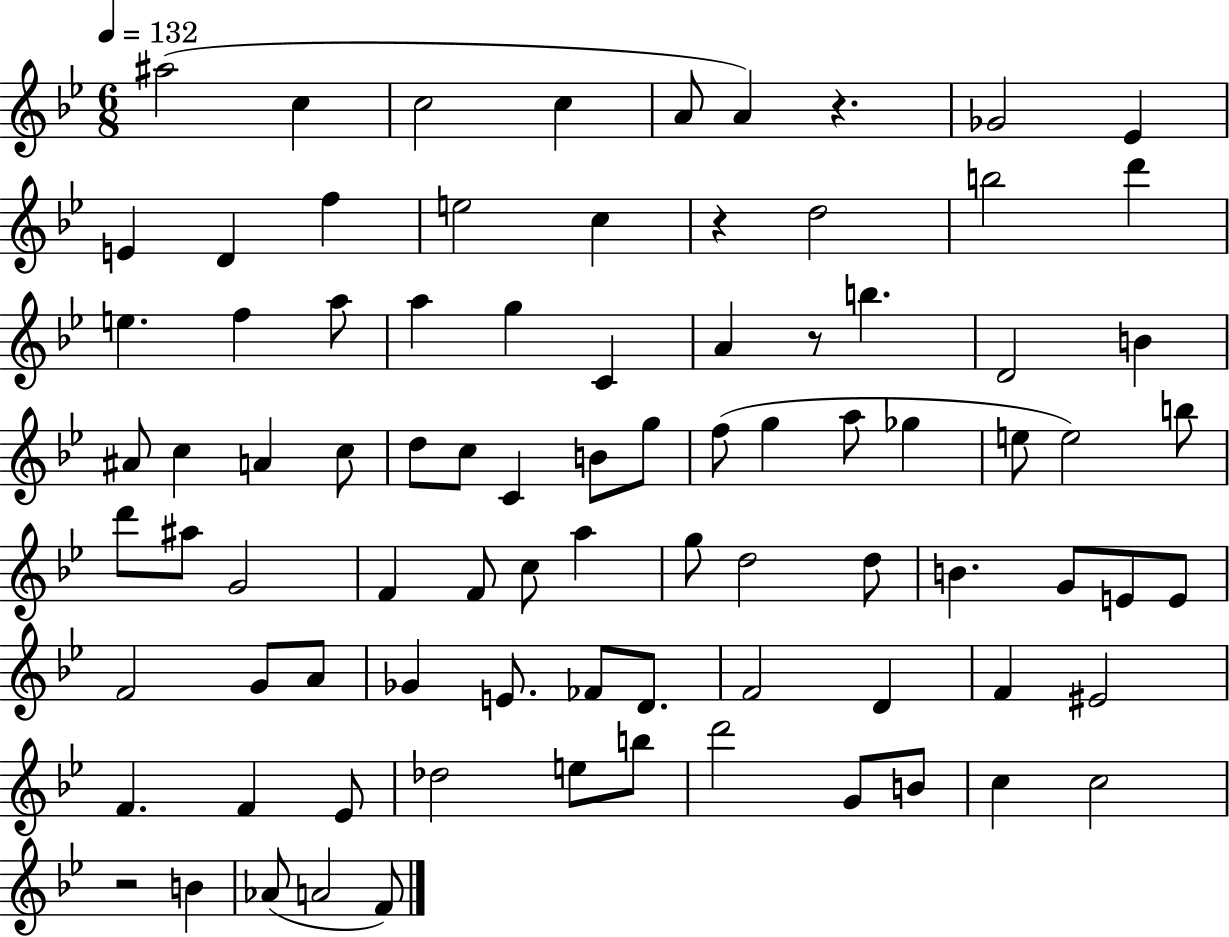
A#5/h C5/q C5/h C5/q A4/e A4/q R/q. Gb4/h Eb4/q E4/q D4/q F5/q E5/h C5/q R/q D5/h B5/h D6/q E5/q. F5/q A5/e A5/q G5/q C4/q A4/q R/e B5/q. D4/h B4/q A#4/e C5/q A4/q C5/e D5/e C5/e C4/q B4/e G5/e F5/e G5/q A5/e Gb5/q E5/e E5/h B5/e D6/e A#5/e G4/h F4/q F4/e C5/e A5/q G5/e D5/h D5/e B4/q. G4/e E4/e E4/e F4/h G4/e A4/e Gb4/q E4/e. Fb4/e D4/e. F4/h D4/q F4/q E#4/h F4/q. F4/q Eb4/e Db5/h E5/e B5/e D6/h G4/e B4/e C5/q C5/h R/h B4/q Ab4/e A4/h F4/e